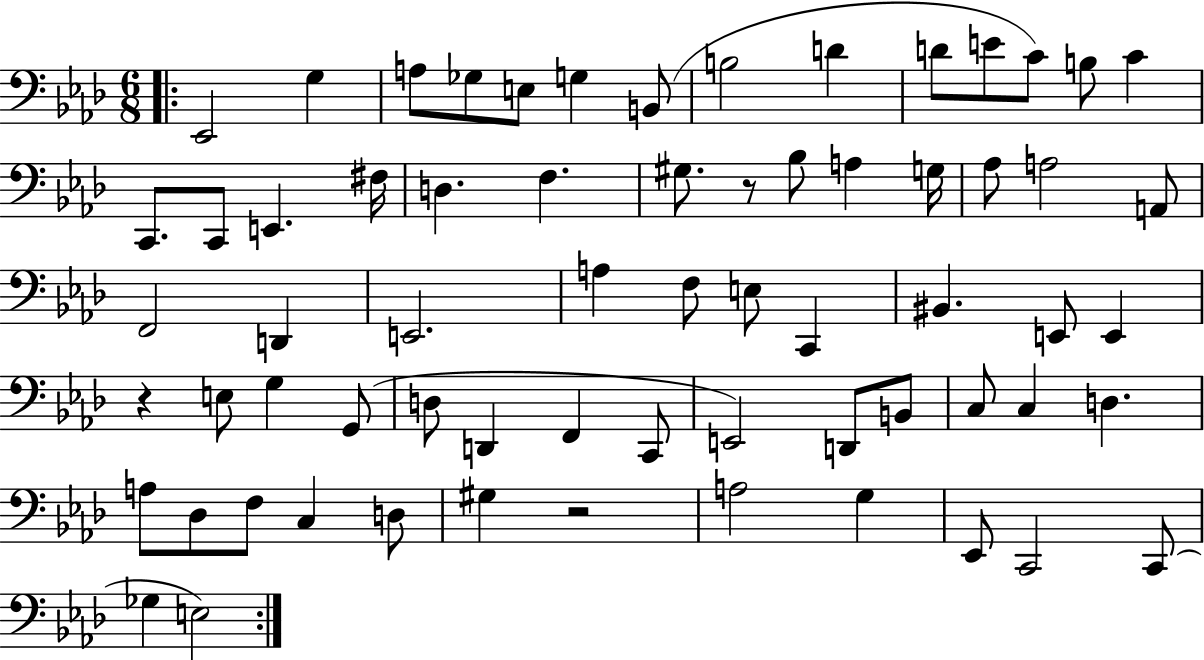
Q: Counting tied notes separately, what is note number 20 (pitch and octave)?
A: F3